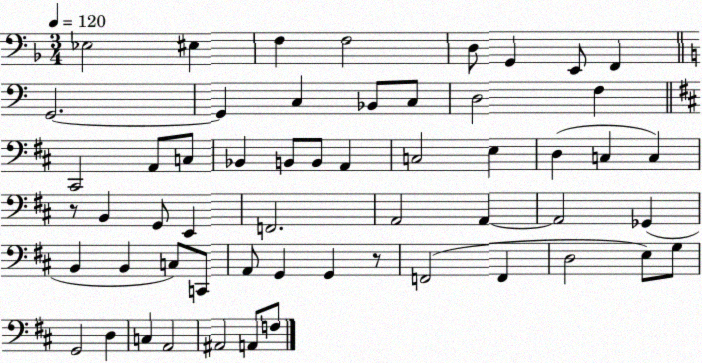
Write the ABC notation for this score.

X:1
T:
M:3/4
L:1/8
Q:1/4=120
K:F clef=bass
_E,4 ^E,2 | F,2 F,4 | D, G,,2 E,, F,,2 ||
K:C clef=bass
G,,6- | G,,2 C,2 _B,, C, | D,4 F,2 ||
K:D clef=bass
C,,4 A,, =C, | _B,,2 =B,, =B,, A,,2 | =C,4 E,2 | (D,2 =C,2 =C,2) |
z B,,2 G,, E,,2 | =F,,6 | A,,4 A,,2- | A,,4 (_G,,2 |
B,,2 B,,2 =C,) =C,, | A,, G,,2 G,,2 z | (=F,,4 =F,,2 | D,4 E,) G, |
G,,4 D,2 | =C,2 A,,4 | ^A,,4 =A,, =F, |]